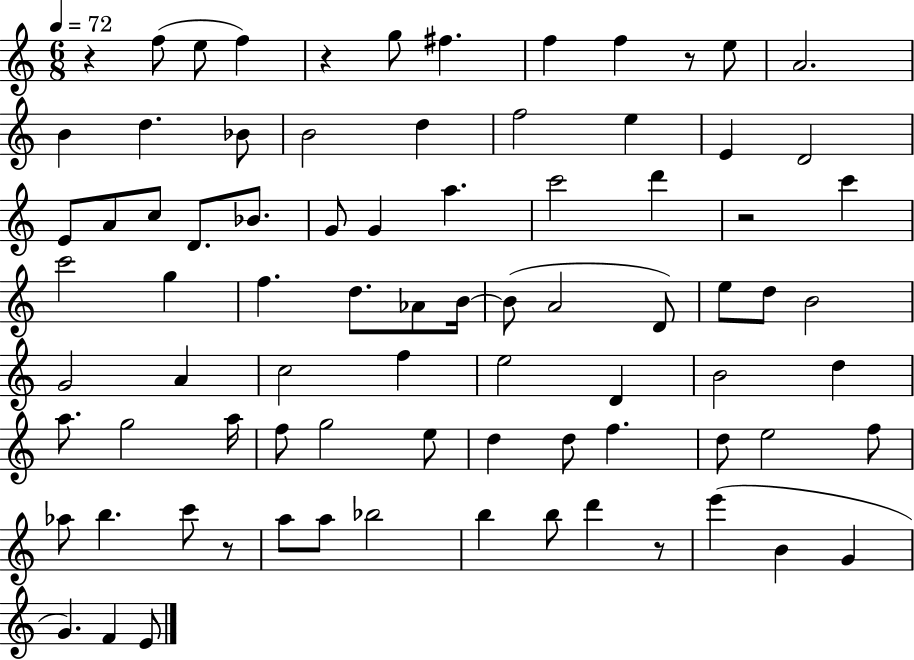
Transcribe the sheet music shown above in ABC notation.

X:1
T:
M:6/8
L:1/8
Q:1/4=72
K:C
z2 (f e f2) | z2 g ^f3 | f2 f2 z e | A6 |
B2 d3 _B | B4 d2 | f4 e2 | E2 D4 |
E A c D3/2 _B3/2 | G G2 a3 | c'4 d'2 | z4 c'2 |
c'4 g2 | f3 d3/2 _A B/2- | (B A4 D) | e d B4 |
G4 A2 | c4 f2 | e4 D2 | B4 d2 |
a3/2 g4 a/2 | f g4 e | d2 d f3 | d e4 f |
_a b3 c' z | a a _b4 | b2 b d'2 z | (e'2 B2 G2 |
G3) F2 E |]